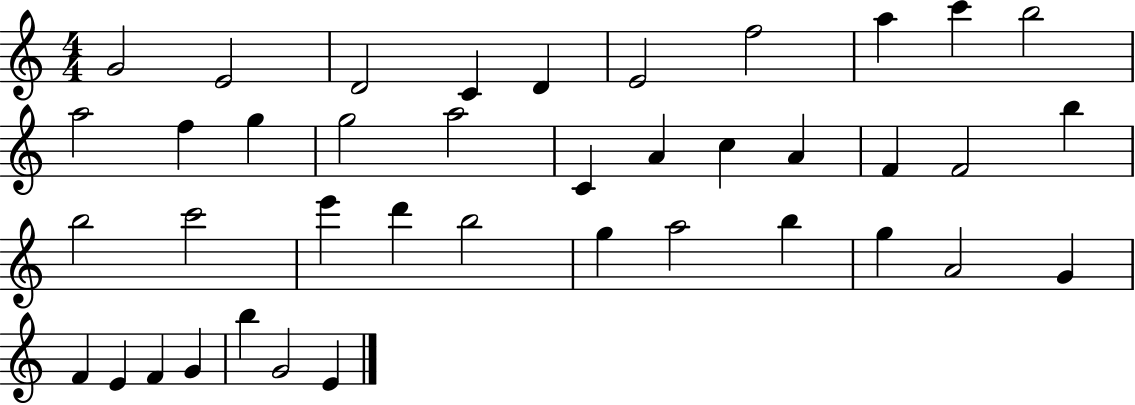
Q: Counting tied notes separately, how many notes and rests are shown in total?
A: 40